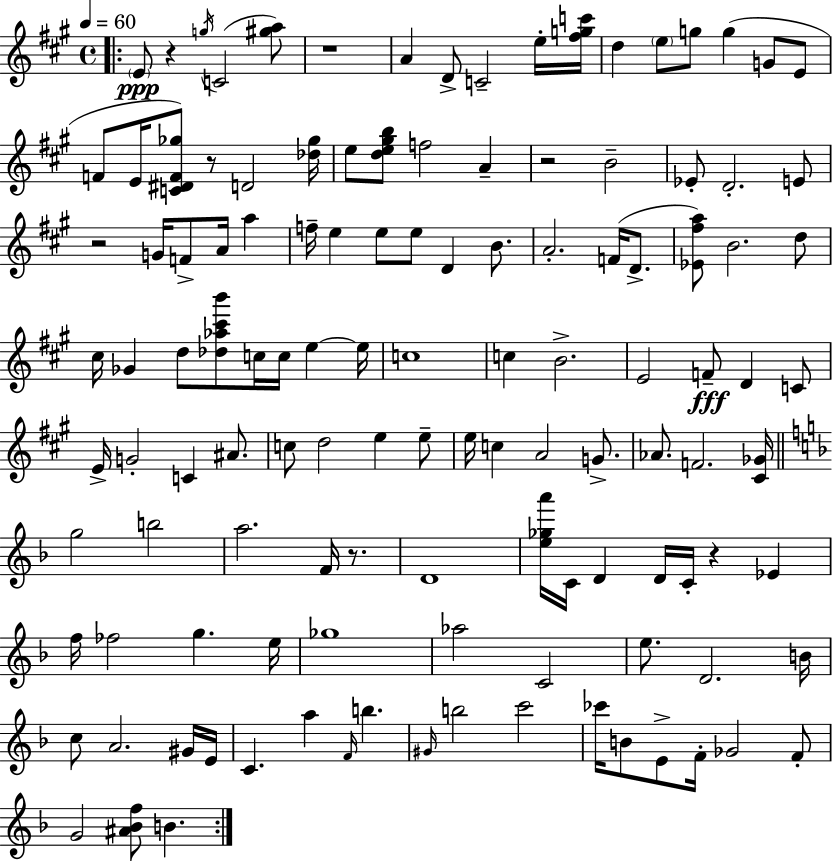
E4/e R/q {G5/s} C4/h [G#5,A5]/e R/w A4/q D4/e C4/h E5/s [F#5,G5,C6]/s D5/q E5/e G5/e G5/q G4/e E4/e F4/e E4/s [C4,D#4,F4,Gb5]/e R/e D4/h [Db5,Gb5]/s E5/e [D5,E5,G#5,B5]/e F5/h A4/q R/h B4/h Eb4/e D4/h. E4/e R/h G4/s F4/e A4/s A5/q F5/s E5/q E5/e E5/e D4/q B4/e. A4/h. F4/s D4/e. [Eb4,F#5,A5]/e B4/h. D5/e C#5/s Gb4/q D5/e [Db5,Ab5,C#6,B6]/e C5/s C5/s E5/q E5/s C5/w C5/q B4/h. E4/h F4/e D4/q C4/e E4/s G4/h C4/q A#4/e. C5/e D5/h E5/q E5/e E5/s C5/q A4/h G4/e. Ab4/e. F4/h. [C#4,Gb4]/s G5/h B5/h A5/h. F4/s R/e. D4/w [E5,Gb5,A6]/s C4/s D4/q D4/s C4/s R/q Eb4/q F5/s Fb5/h G5/q. E5/s Gb5/w Ab5/h C4/h E5/e. D4/h. B4/s C5/e A4/h. G#4/s E4/s C4/q. A5/q {F4/s} B5/q. {G#4/s} B5/h C6/h Cb6/s B4/e E4/e F4/s Gb4/h F4/e G4/h [A#4,Bb4,F5]/e B4/q.